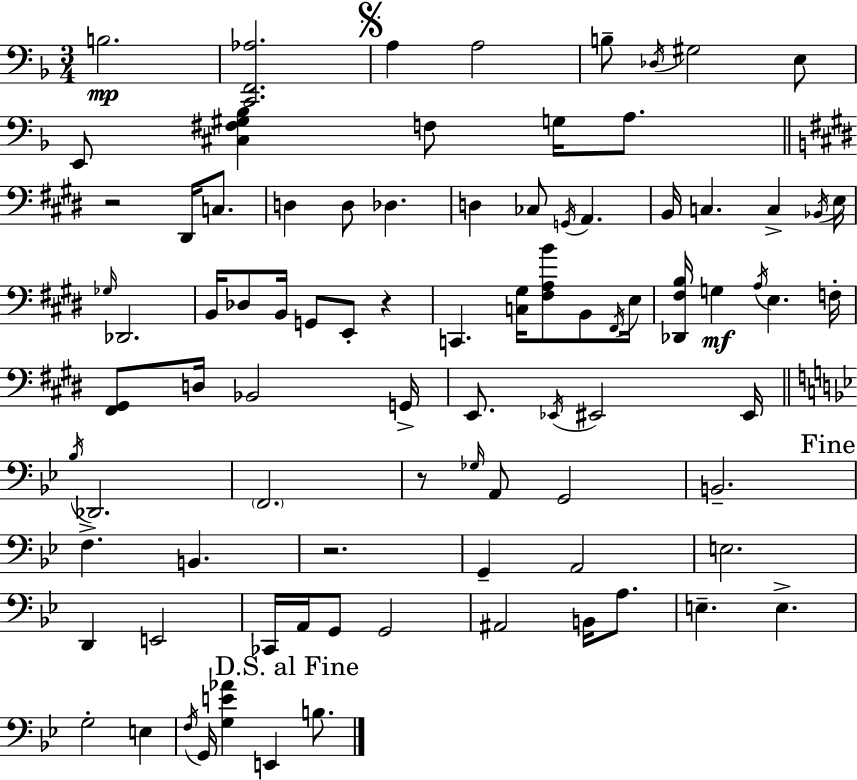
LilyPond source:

{
  \clef bass
  \numericTimeSignature
  \time 3/4
  \key f \major
  b2.\mp | <c, f, aes>2. | \mark \markup { \musicglyph "scripts.segno" } a4 a2 | b8-- \acciaccatura { des16 } gis2 e8 | \break e,8 <cis fis gis bes>4 f8 g16 a8. | \bar "||" \break \key e \major r2 dis,16 c8. | d4 d8 des4. | d4 ces8 \acciaccatura { g,16 } a,4. | b,16 c4. c4-> \acciaccatura { bes,16 } e16 | \break \grace { ges16 } des,2. | b,16 des8 b,16 g,8 e,8-. r4 | c,4. <c gis>16 <fis a b'>8 b,8 \acciaccatura { fis,16 } e16 | <des, fis b>16 g4\mf \acciaccatura { a16 } e4. f16-. | \break <fis, gis,>8 d16 bes,2 g,16-> | e,8. \acciaccatura { ees,16 } eis,2 eis,16 | \bar "||" \break \key bes \major \acciaccatura { bes16 } des,2. | \parenthesize f,2. | r8 \grace { ges16 } a,8 g,2 | b,2.-- | \break \once \override Score.RehearsalMark.break-visibility = #begin-of-line-invisible \once \override Score.RehearsalMark.self-alignment-X = #RIGHT \mark "Fine" f4.-> b,4. | r2. | g,4-- a,2 | e2. | \break d,4 e,2 | ces,16 a,16 g,8 g,2 | ais,2 b,16 a8. | e4.-- e4.-> | \break g2-. e4 | \acciaccatura { f16 } g,16 <g e' aes'>4 e,4 b8. | \once \override Score.RehearsalMark.break-visibility = #begin-of-line-invisible \once \override Score.RehearsalMark.self-alignment-X = #RIGHT \mark "D.S. al Fine" \bar "|."
}